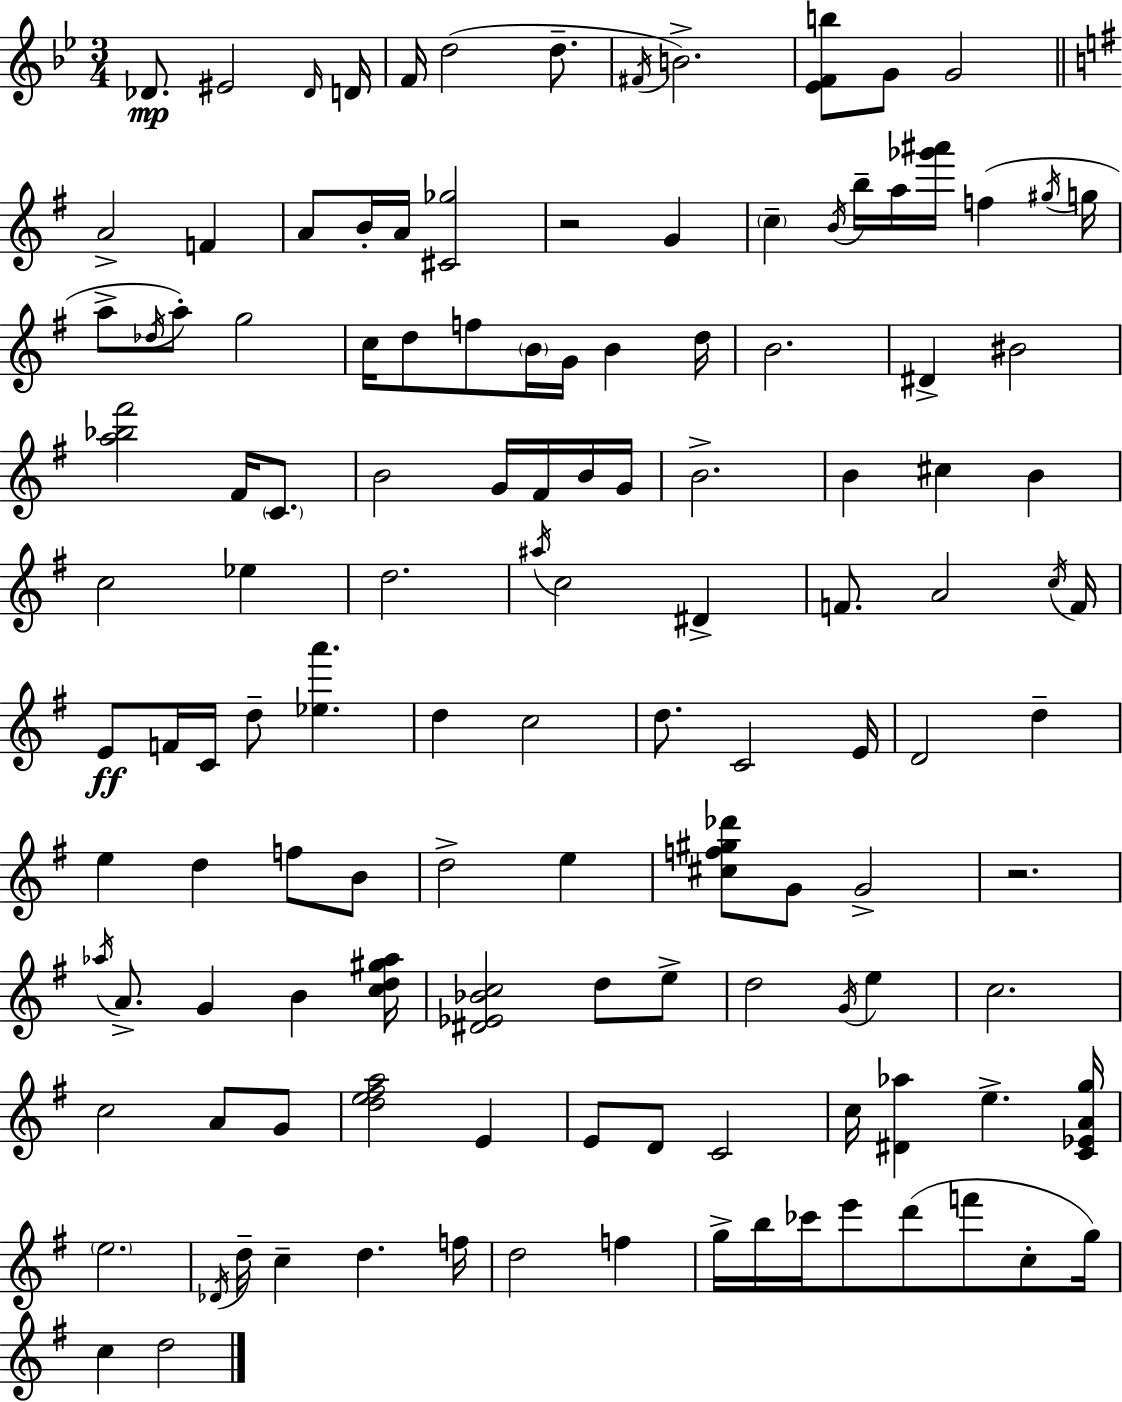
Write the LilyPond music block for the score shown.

{
  \clef treble
  \numericTimeSignature
  \time 3/4
  \key g \minor
  des'8.\mp eis'2 \grace { des'16 } d'16 | f'16 d''2( d''8.-- | \acciaccatura { fis'16 }) b'2.-> | <ees' f' b''>8 g'8 g'2 | \break \bar "||" \break \key g \major a'2-> f'4 | a'8 b'16-. a'16 <cis' ges''>2 | r2 g'4 | \parenthesize c''4-- \acciaccatura { b'16 } b''16-- a''16 <ges''' ais'''>16 f''4( \acciaccatura { gis''16 } g''16 | \break a''8-> \acciaccatura { des''16 } a''8-.) g''2 | c''16 d''8 f''8 \parenthesize b'16 g'16 b'4 d''16 | b'2. | dis'4-> bis'2 | \break <a'' bes'' fis'''>2 fis'16 \parenthesize c'8. | b'2 g'16 fis'16 b'16 g'16 | b'2.-> | b'4 cis''4 b'4 | \break c''2 ees''4 | d''2. | \acciaccatura { ais''16 } c''2 dis'4-> | f'8. a'2 \acciaccatura { c''16 } f'16 | \break e'8\ff f'16 c'16 d''8-- <ees'' a'''>4. | d''4 c''2 | d''8. c'2 e'16 | d'2 d''4-- | \break e''4 d''4 f''8 b'8 | d''2-> e''4 | <cis'' f'' gis'' des'''>8 g'8 g'2-> | r2. | \break \acciaccatura { aes''16 } a'8.-> g'4 b'4 <c'' d'' gis'' aes''>16 | <dis' ees' bes' c''>2 d''8 e''8-> | d''2 \acciaccatura { g'16 } e''4 | c''2. | \break c''2 a'8 g'8 | <d'' e'' fis'' a''>2 e'4 | e'8 d'8 c'2 | c''16 <dis' aes''>4 e''4.-> <c' ees' a' g''>16 | \break \parenthesize e''2. | \acciaccatura { des'16 } d''16-- c''4-- d''4. f''16 | d''2 f''4 | g''16-> b''16 ces'''16 e'''8 d'''8( f'''8 c''8-. g''16) | \break c''4 d''2 | \bar "|."
}